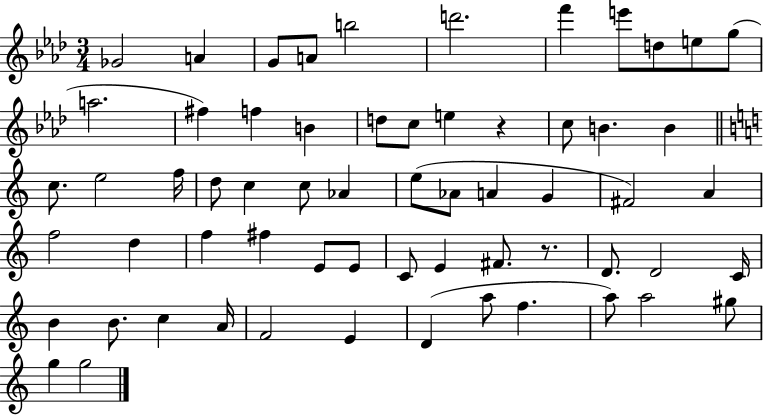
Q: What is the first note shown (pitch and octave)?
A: Gb4